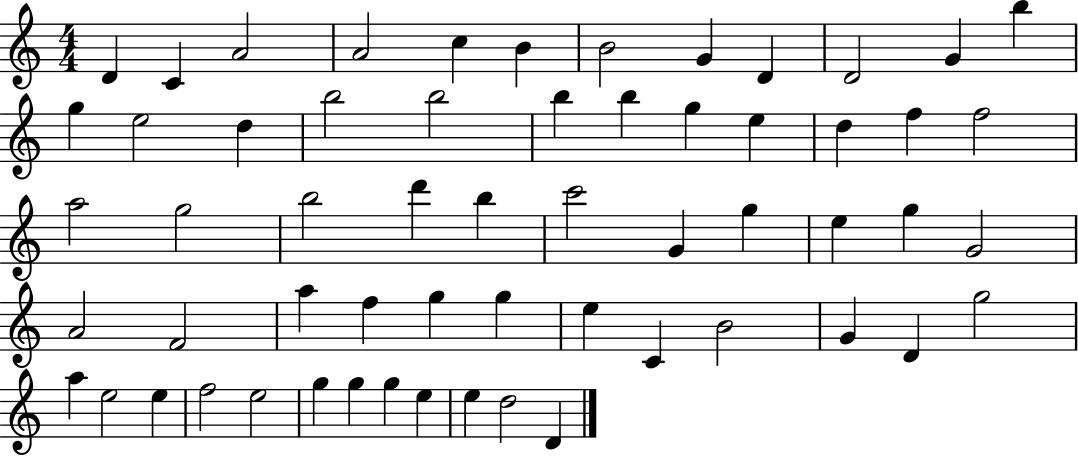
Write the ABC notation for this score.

X:1
T:
M:4/4
L:1/8
K:C
D2 C2 A4 | A4 c2 B2 | B4 G2 D2 | D4 G2 b2 |
g2 e4 d2 | b4 b4 | b2 b2 g2 e2 | d2 f2 f4 |
a4 g4 | b4 d'2 b2 | c'4 G2 g2 | e2 g2 G4 |
A4 F4 | a2 f2 g2 g2 | e2 C2 B4 | G2 D2 g4 |
a2 e4 e2 | f4 e4 | g2 g2 g2 e2 | e2 d4 D2 |]